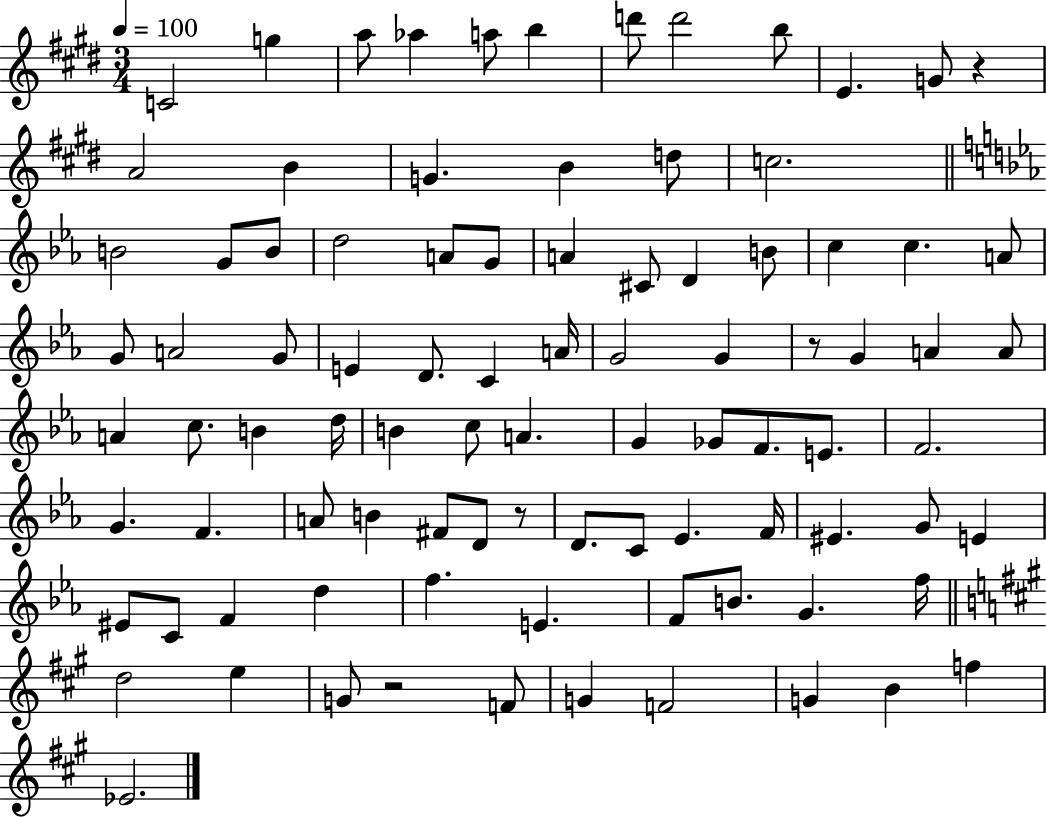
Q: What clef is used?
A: treble